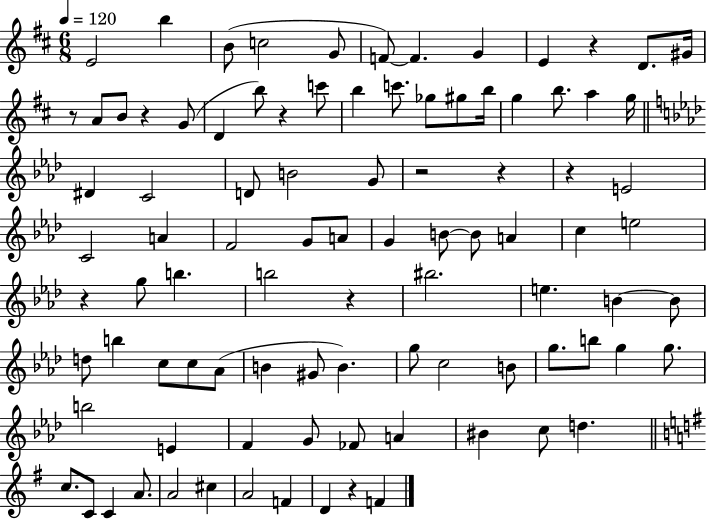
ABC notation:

X:1
T:
M:6/8
L:1/8
Q:1/4=120
K:D
E4 b2 | (B =c4 G | =F-) =F3 G2 | E2 z2 D3/2 ^G/2 |
z A B z2 (G | D2 b) z2 =c' | b2 =c'3/2 _g ^g b/2 | g2 b3/2 a2 g/2 ||
K:Ab
^D2 C4 | =D =B4 G | z4 z2 | z2 =E4 |
C4 =A2 | F4 G =A | G2 =B- =B =A2 | c2 =e4 |
z2 g =b3 | =b4 z2 | ^b6 | =e3 =B2- =B |
=d =b2 c c (A | =B2 ^G =B3) | g c4 =B | g3/2 =b g2 g3/2 |
=b4 =E2 | F2 G _F =A2 | ^B2 c =d3 ||
K:Em
c3/2 C C2 A3/2 | A4 ^c2 | A4 =F2 | D2 z2 =F2 |]